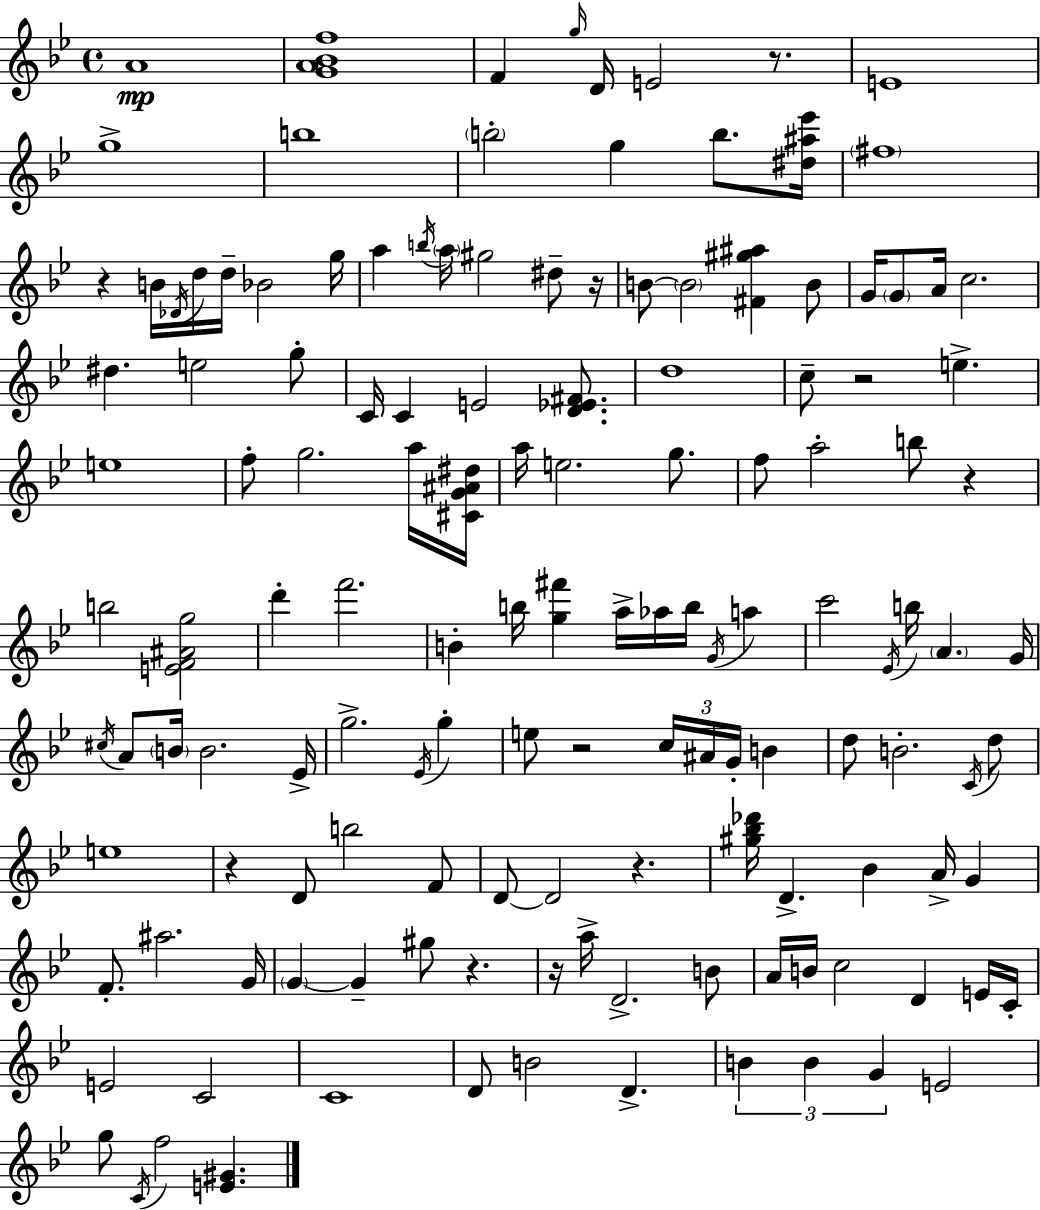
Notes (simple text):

A4/w [G4,A4,Bb4,F5]/w F4/q {G5/s} D4/s E4/h R/e. E4/w G5/w B5/w B5/h G5/q B5/e. [D#5,A#5,Eb6]/s F#5/w R/q B4/s {Db4/s} D5/s D5/s Bb4/h G5/s A5/q {B5/s} A5/s G#5/h D#5/e R/s B4/e B4/h [F#4,G#5,A#5]/q B4/e G4/s G4/e A4/s C5/h. D#5/q. E5/h G5/e C4/s C4/q E4/h [D4,Eb4,F#4]/e. D5/w C5/e R/h E5/q. E5/w F5/e G5/h. A5/s [C#4,G4,A#4,D#5]/s A5/s E5/h. G5/e. F5/e A5/h B5/e R/q B5/h [E4,F4,A#4,G5]/h D6/q F6/h. B4/q B5/s [G5,F#6]/q A5/s Ab5/s B5/s {G4/s} A5/q C6/h {Eb4/s} B5/s A4/q. G4/s {C#5/s} A4/e B4/s B4/h. Eb4/s G5/h. {Eb4/s} G5/q E5/e R/h 3(C5/s A#4/s G4/s) B4/q D5/e B4/h. {C4/s} D5/e E5/w R/q D4/e B5/h F4/e D4/e D4/h R/q. [G#5,Bb5,Db6]/s D4/q. Bb4/q A4/s G4/q F4/e. A#5/h. G4/s G4/q G4/q G#5/e R/q. R/s A5/s D4/h. B4/e A4/s B4/s C5/h D4/q E4/s C4/s E4/h C4/h C4/w D4/e B4/h D4/q. 3(B4/q B4/q G4/q) E4/h G5/e {C4/s} F5/h [E4,G#4]/q.